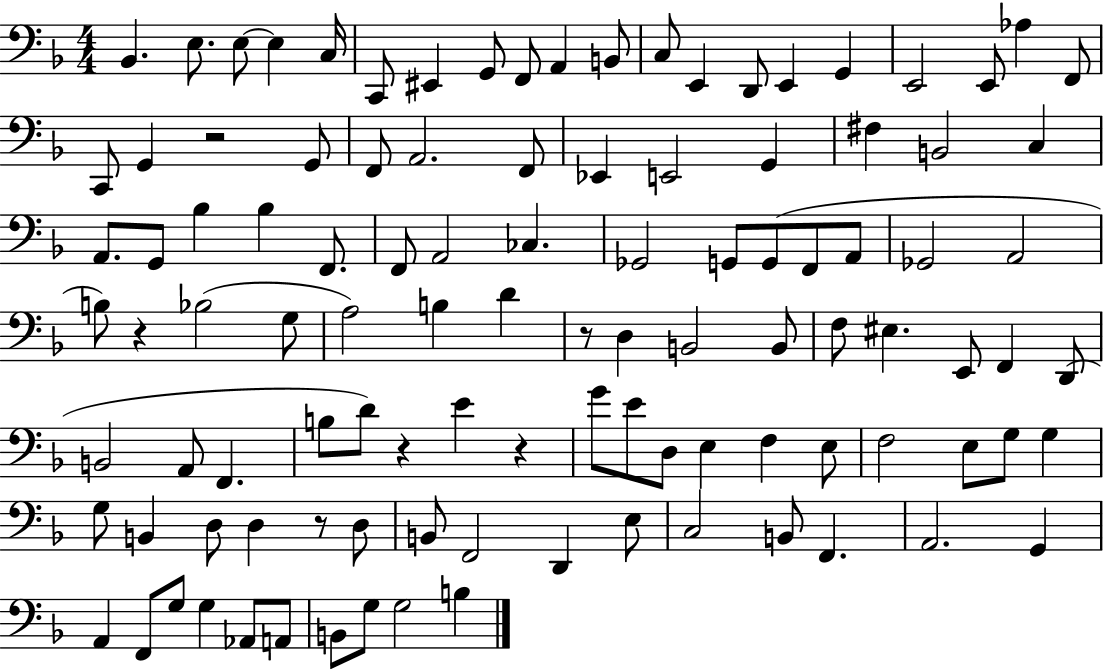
X:1
T:
M:4/4
L:1/8
K:F clef=bass
B,,3 E,3/2 E,- E,2 C,/2 | C,, ^E,,2 G,, F,, A,,2 =B,, | C, E,,2 D,, E,,2 G,,2 | E,,4 E,, _A,2 F,, |
C,, G,,2 z4 G,, | F,, A,,6 F,, | _E,,2 =E,,4 G,,2 | ^F,2 =B,,4 C,2 |
A,,3/2 G,, B,2 B,2 F,,3/2 | F,, A,,4 _C,3 | _G,,4 =G,, (=G,, F,, A,, | _G,,4 A,,4 |
=B,) z2 (_B,4 G, | A,4) =B,2 D2 | z D,2 =B,,4 =B,, | F, ^E,3 =E,, F,,2 (D,, |
=B,,4 A,, F,,3 | =B, D) z2 E2 z2 | G E D, E,2 F,2 E, | F,4 E, G, G,2 |
G, =B,,2 D, D,2 z D, | =B,, F,,4 D,,2 E, | C,4 =B,, F,,3 | A,,6 G,,2 |
A,,2 F,, G, G,2 _A,, =A,, | =B,, G, G,4 =B,2 |]